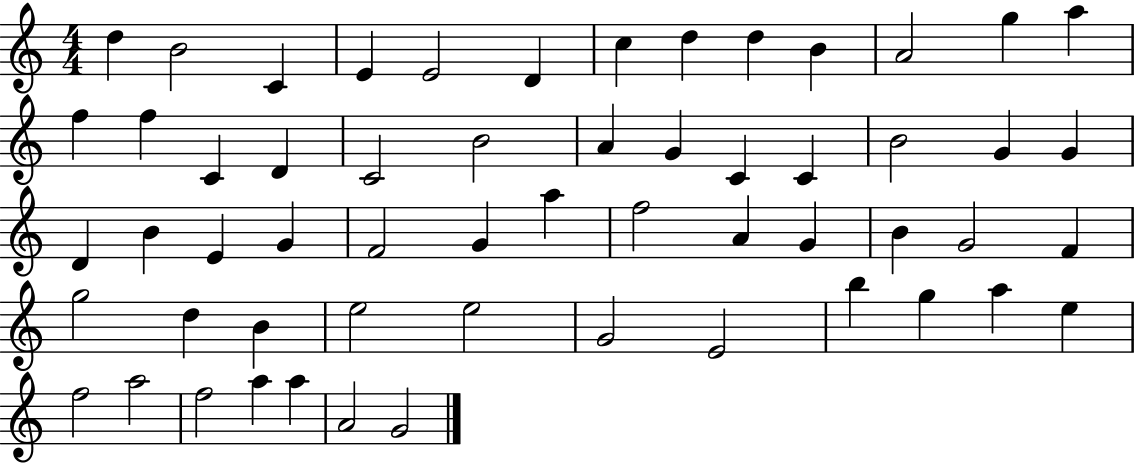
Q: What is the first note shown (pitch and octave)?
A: D5